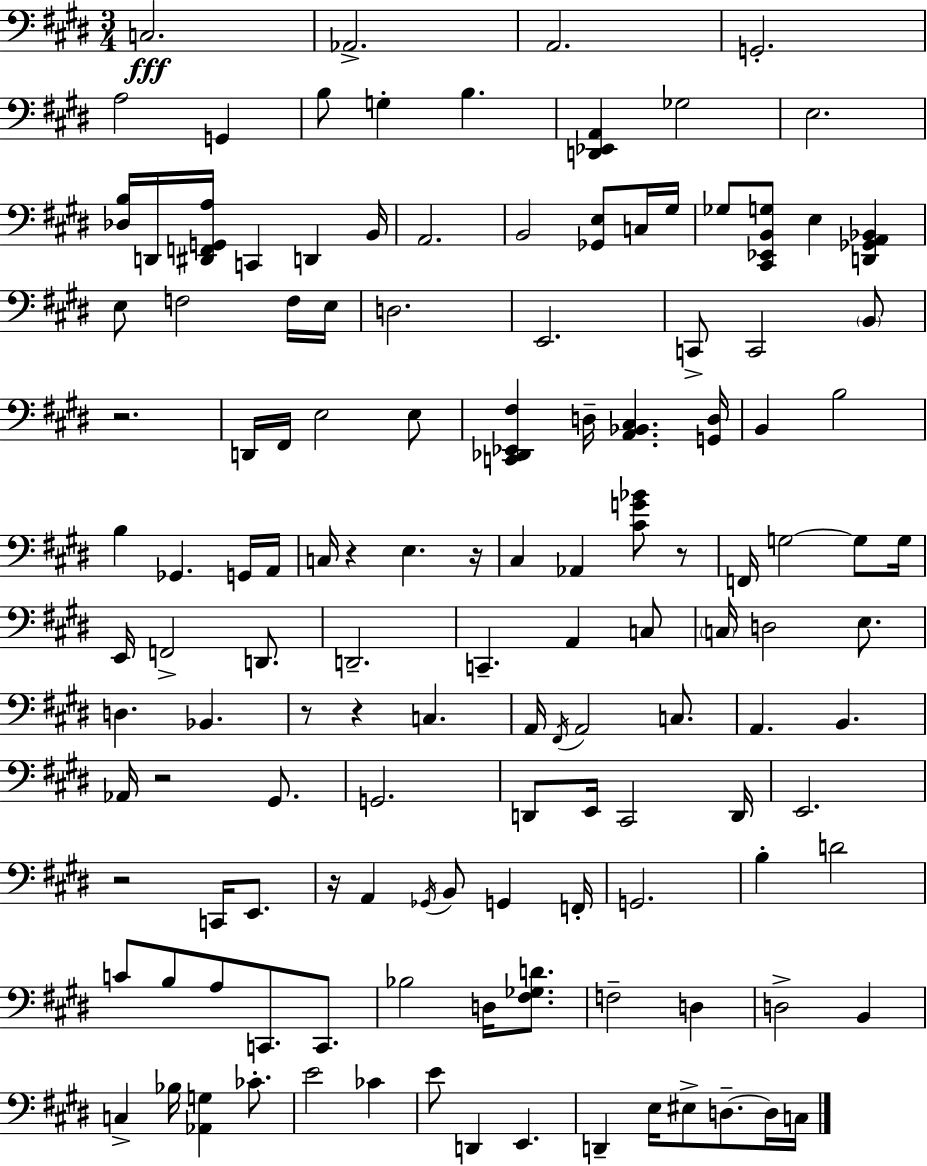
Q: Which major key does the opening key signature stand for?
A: E major